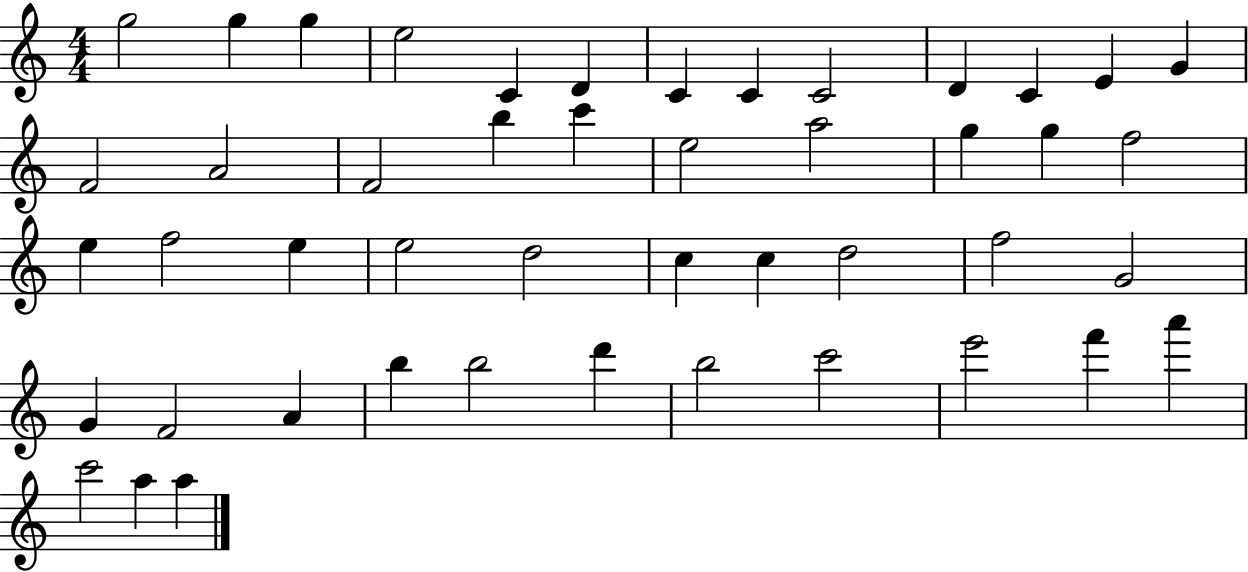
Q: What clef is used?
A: treble